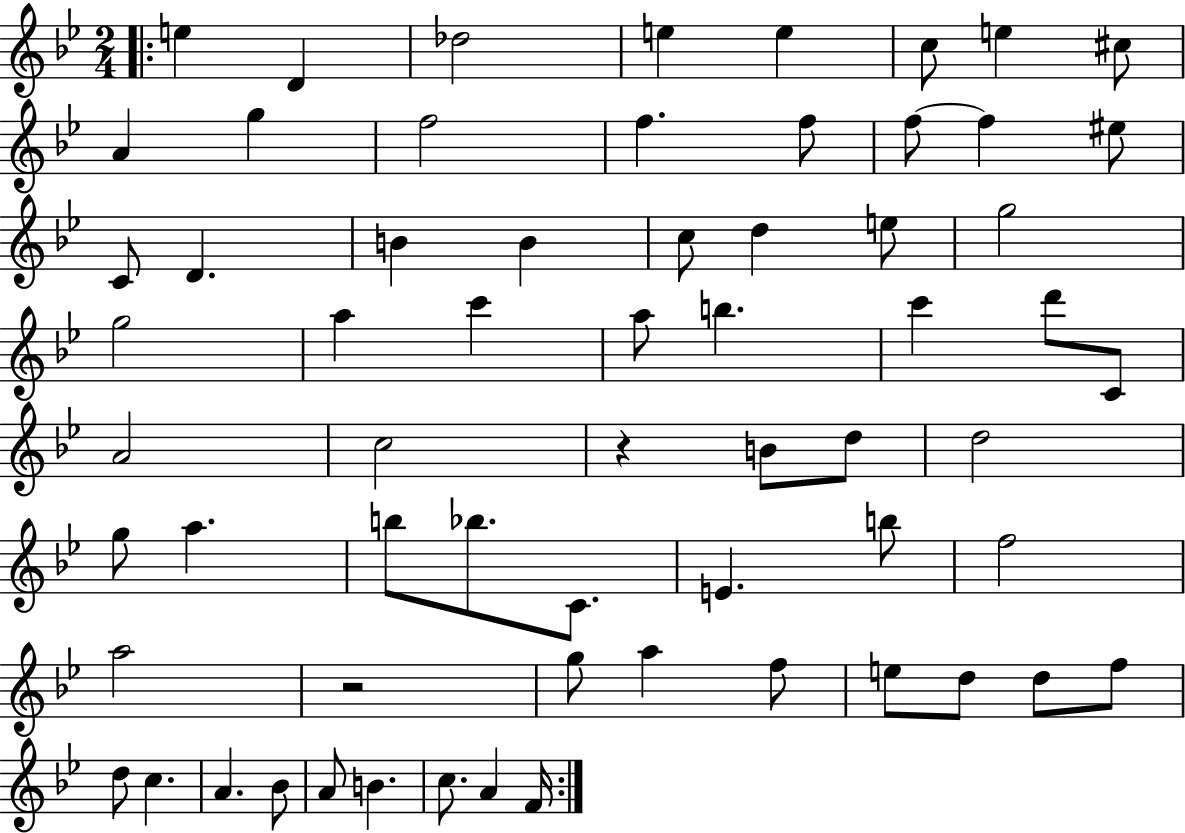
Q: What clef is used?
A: treble